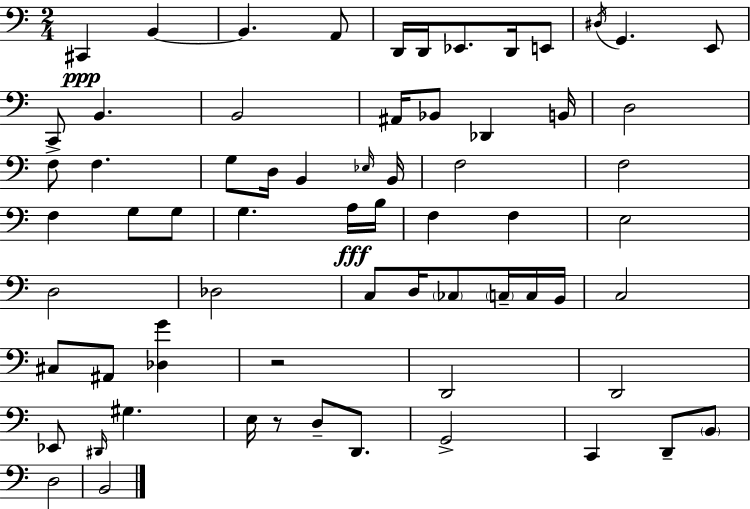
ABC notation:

X:1
T:
M:2/4
L:1/8
K:Am clef=bass
!ppp!^C,,2 B,,2- | B,,3 A,, | D,,/2 D,,/2 _E,,3/2 D,,/2 =E,, | {/^D,/2} G,,3 E,, |
C,, B,,3 | B,,4 | ^A,,/2 _B,, _D,,2 =B,,/2 | D,4 |
!accent!F, F,3 | G, D,/2 B,,2 {_E,/2} B,,/2 | F,4 | F,4 |
F,2 G, G, | G,3 !fff!A,/2 B,/2 | F,2 F,2 | E,4 |
D,4 | _D,4 | C, D,/2 _C, !tenuto!=C,/2 =C,/2 B,,/2 | C,4 |
^C, ^A,, [_D,G]2 | z4 | D,,4 | D,,4 |
_E,, {^D,,/2} ^G,3 | E,/2 z !tenuto!D, D,,3/2 | !accent!G,,4 | C,,2 !tenuto!D,, B,, |
D,4 | B,,4 |]